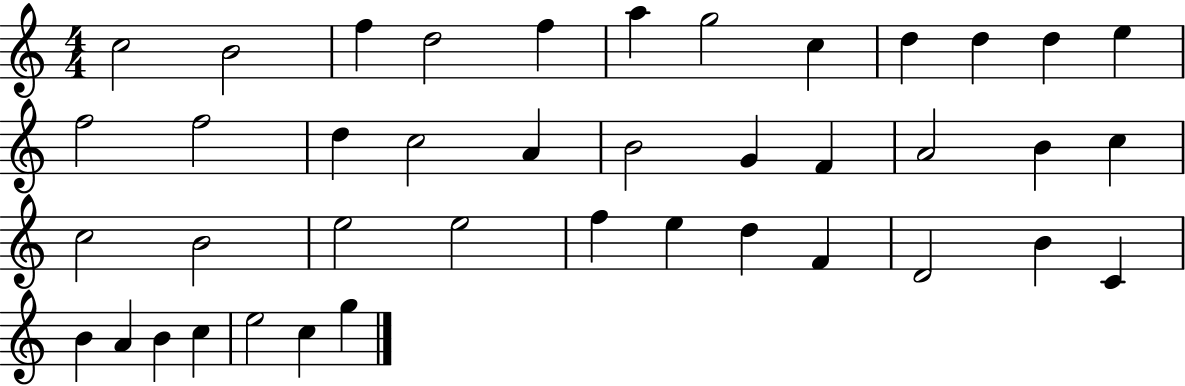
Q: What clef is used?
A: treble